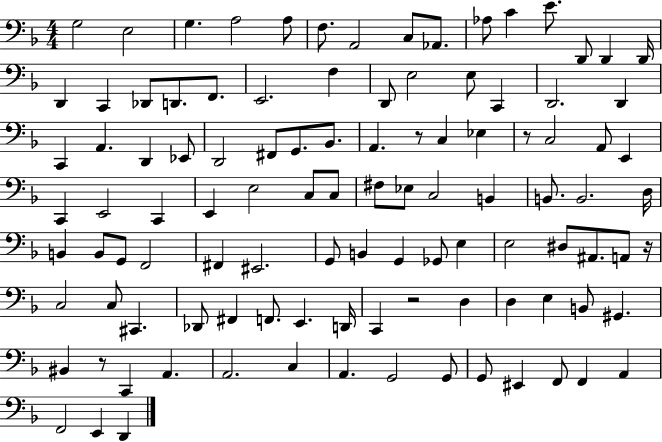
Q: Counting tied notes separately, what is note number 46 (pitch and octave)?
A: E2